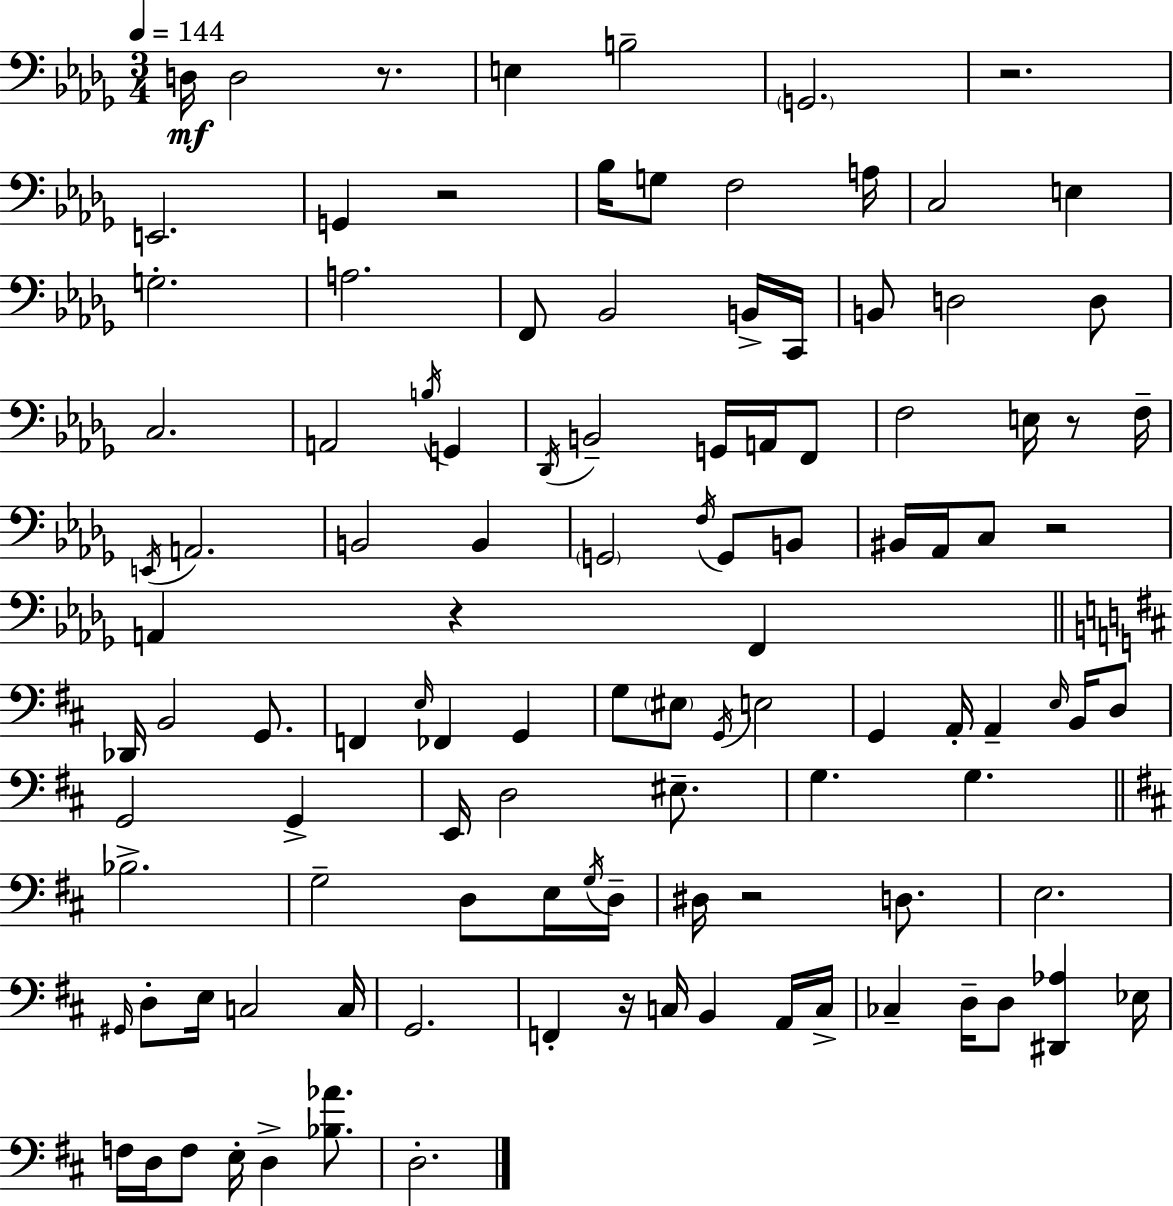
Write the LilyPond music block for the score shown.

{
  \clef bass
  \numericTimeSignature
  \time 3/4
  \key bes \minor
  \tempo 4 = 144
  d16\mf d2 r8. | e4 b2-- | \parenthesize g,2. | r2. | \break e,2. | g,4 r2 | bes16 g8 f2 a16 | c2 e4 | \break g2.-. | a2. | f,8 bes,2 b,16-> c,16 | b,8 d2 d8 | \break c2. | a,2 \acciaccatura { b16 } g,4 | \acciaccatura { des,16 } b,2-- g,16 a,16 f,8 | f2 e16 r8 f16-- | \break \acciaccatura { e,16 } a,2. | b,2 b,4 | \parenthesize g,2 \acciaccatura { f16 } g,8 b,8 | bis,16 aes,16 c8 r2 | \break a,4 r4 f,4 | \bar "||" \break \key d \major des,16 b,2 g,8. | f,4 \grace { e16 } fes,4 g,4 | g8 \parenthesize eis8 \acciaccatura { g,16 } e2 | g,4 a,16-. a,4-- \grace { e16 } b,16 d8 | \break g,2 g,4-> | e,16 d2 eis8.-- | g4. g4. | \bar "||" \break \key d \major bes2.-> | g2-- d8 e16 \acciaccatura { g16 } d16-- | dis16 r2 d8. | e2. | \break \grace { gis,16 } d8-. e16 c2 c16 | g,2. | f,4-. r16 c16 b,4 a,16 c16-> | ces4-- d16-- d8 <dis, aes>4 ees16 | \break f16 d16 f8 e16-. d4-> <bes aes'>8. | d2.-. | \bar "|."
}